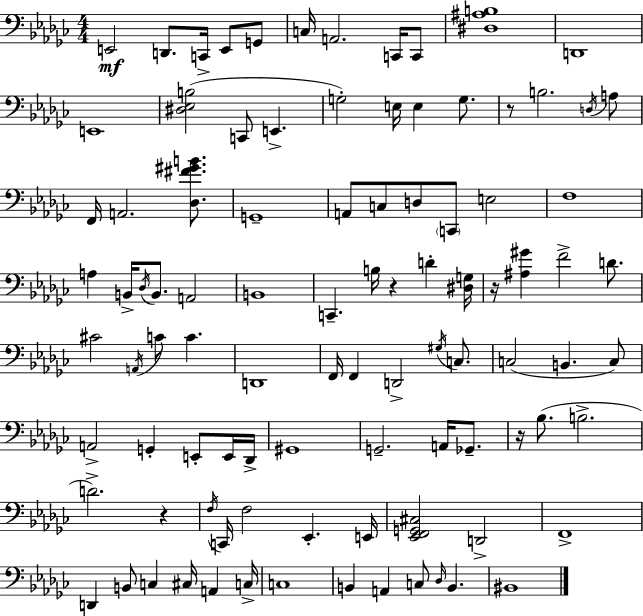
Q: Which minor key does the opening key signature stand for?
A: Eb minor